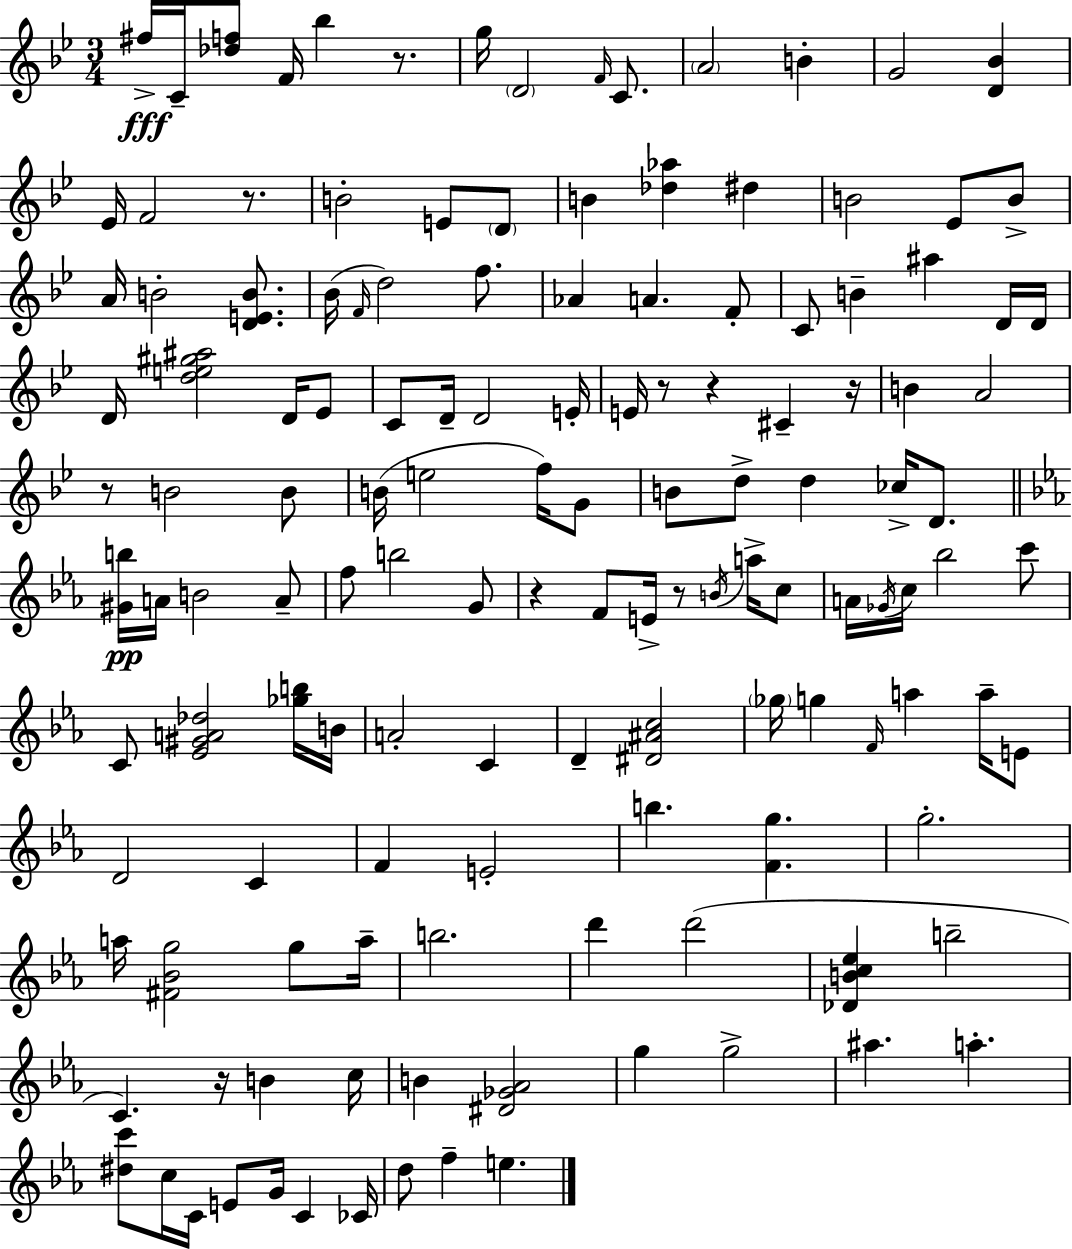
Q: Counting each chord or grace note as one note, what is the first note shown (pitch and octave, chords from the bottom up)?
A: F#5